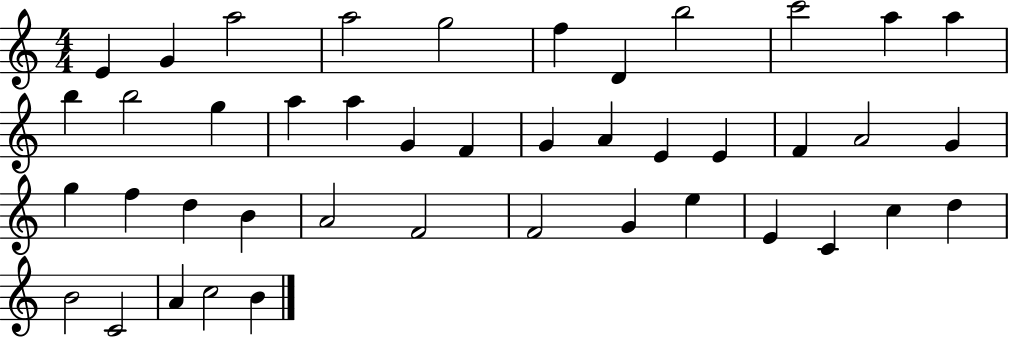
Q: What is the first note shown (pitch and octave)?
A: E4